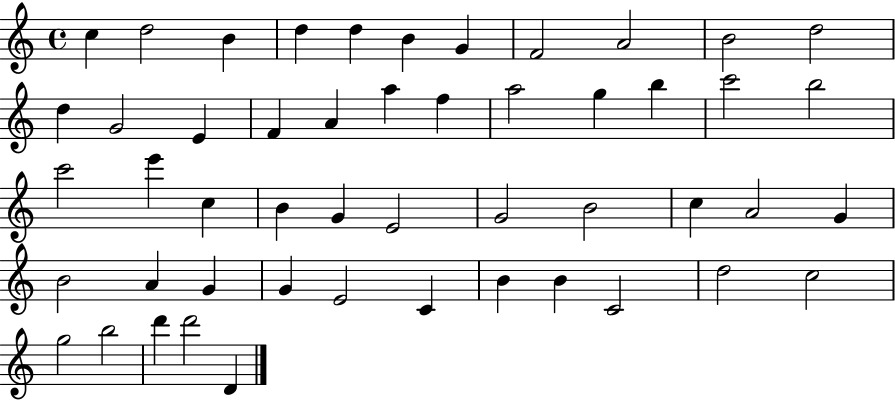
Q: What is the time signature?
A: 4/4